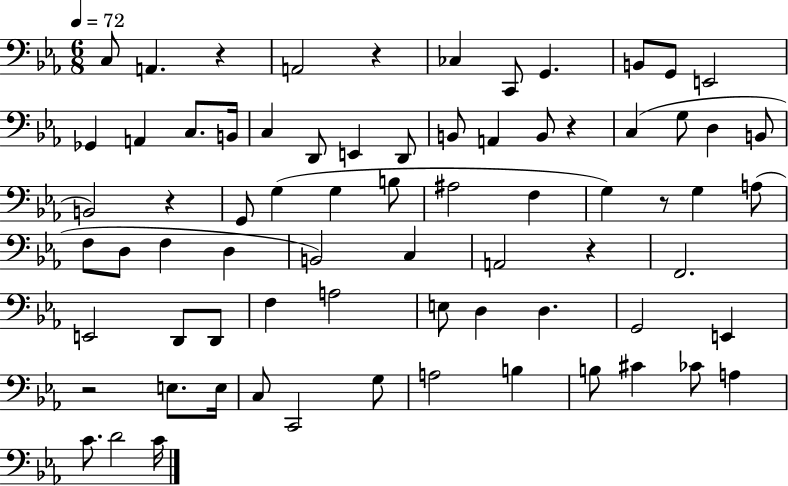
C3/e A2/q. R/q A2/h R/q Cb3/q C2/e G2/q. B2/e G2/e E2/h Gb2/q A2/q C3/e. B2/s C3/q D2/e E2/q D2/e B2/e A2/q B2/e R/q C3/q G3/e D3/q B2/e B2/h R/q G2/e G3/q G3/q B3/e A#3/h F3/q G3/q R/e G3/q A3/e F3/e D3/e F3/q D3/q B2/h C3/q A2/h R/q F2/h. E2/h D2/e D2/e F3/q A3/h E3/e D3/q D3/q. G2/h E2/q R/h E3/e. E3/s C3/e C2/h G3/e A3/h B3/q B3/e C#4/q Cb4/e A3/q C4/e. D4/h C4/s